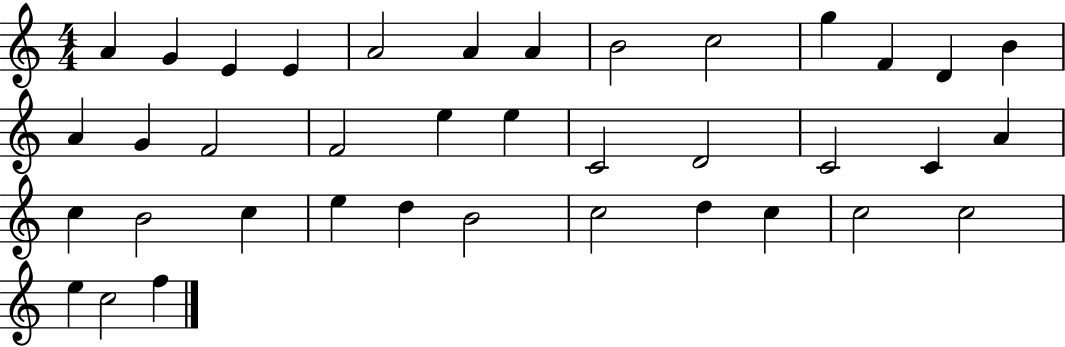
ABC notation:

X:1
T:
M:4/4
L:1/8
K:C
A2 G2 E2 E2 | A4 A2 A2 | B4 c4 | g2 F2 D2 B2 |
A2 G2 F4 | F4 e2 e2 | C4 D4 | C4 C2 A2 |
c2 B4 c2 | e2 d2 B4 | c4 d2 c2 | c4 c4 |
e2 c4 f2 |]